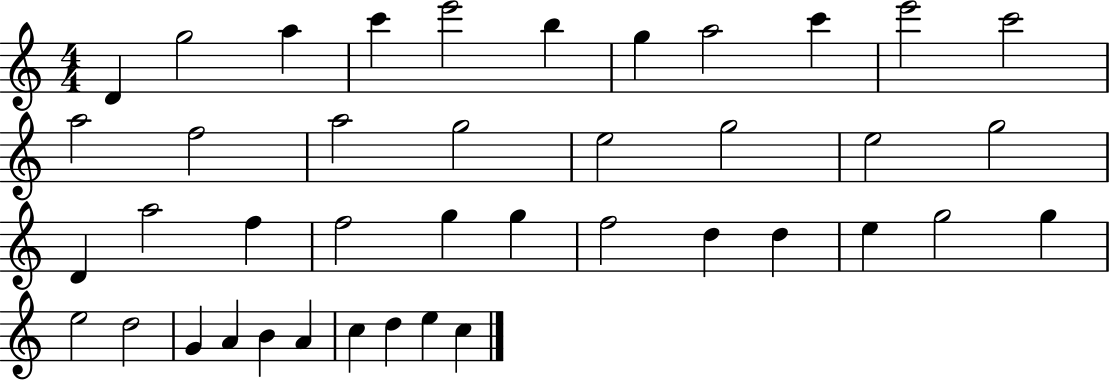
D4/q G5/h A5/q C6/q E6/h B5/q G5/q A5/h C6/q E6/h C6/h A5/h F5/h A5/h G5/h E5/h G5/h E5/h G5/h D4/q A5/h F5/q F5/h G5/q G5/q F5/h D5/q D5/q E5/q G5/h G5/q E5/h D5/h G4/q A4/q B4/q A4/q C5/q D5/q E5/q C5/q